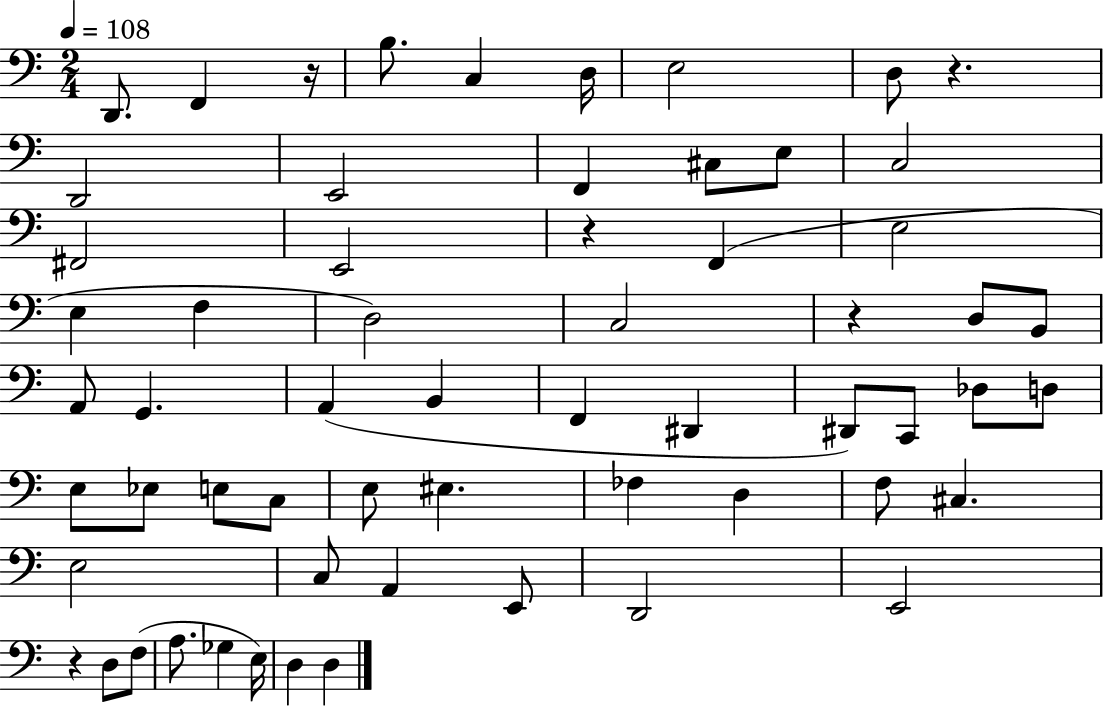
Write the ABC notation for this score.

X:1
T:
M:2/4
L:1/8
Q:1/4=108
K:C clef=bass
D,,3/2 F,,2 z/2 | B,3/2 C,2 D,/2 | E,4 | D, z3 |
D,,4 | E,,4 | F,,2 ^C, E, | C,4 |
^F,,4 | E,,4 | z2 (F,,2 | E,4 |
E,2 F,2 | D,4) | C,4 | z2 D, B,, |
A,, G,,3 | (A,,2 B,,2 | F,,2 ^D,,2 | ^D,,) C,, _D, =D, |
E, _E, =E, C, | E, ^E,3 | _F,2 D,2 | F, ^C,3 |
E,4 | C, A,,2 E,, | D,,4 | E,,4 |
z2 D, (F, | A,3/2 _G,2 E,/2) | D,2 D,2 |]